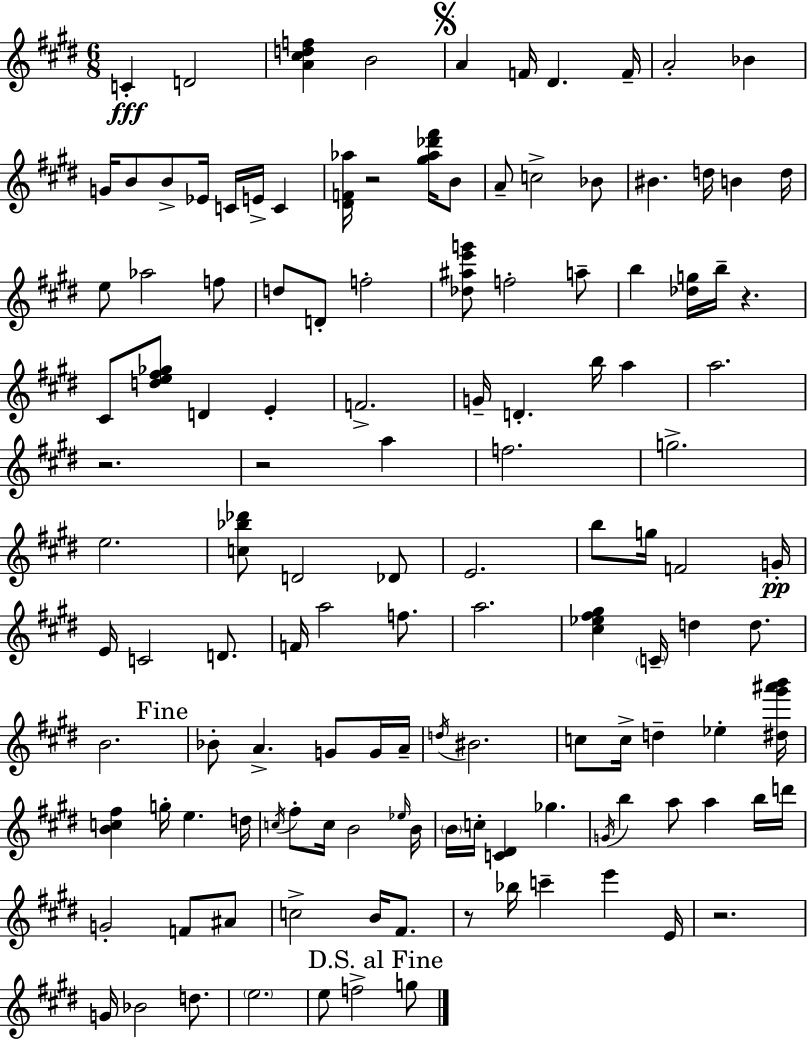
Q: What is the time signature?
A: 6/8